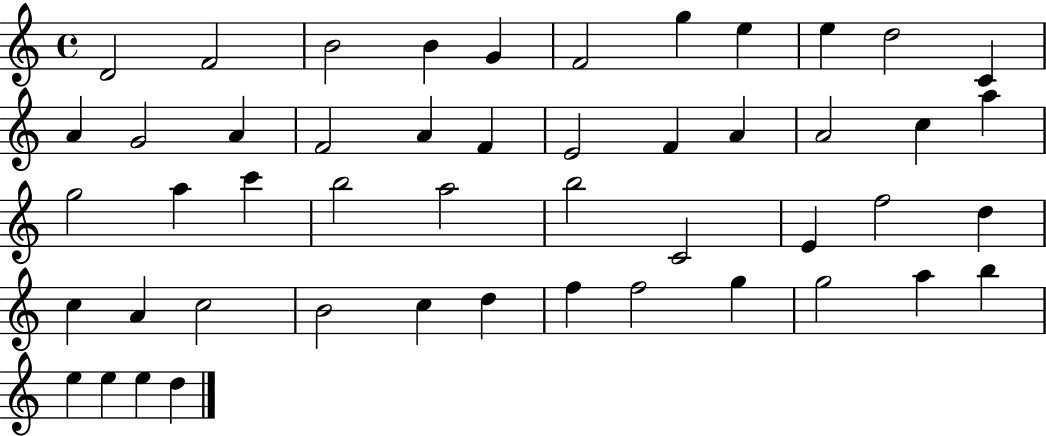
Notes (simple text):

D4/h F4/h B4/h B4/q G4/q F4/h G5/q E5/q E5/q D5/h C4/q A4/q G4/h A4/q F4/h A4/q F4/q E4/h F4/q A4/q A4/h C5/q A5/q G5/h A5/q C6/q B5/h A5/h B5/h C4/h E4/q F5/h D5/q C5/q A4/q C5/h B4/h C5/q D5/q F5/q F5/h G5/q G5/h A5/q B5/q E5/q E5/q E5/q D5/q